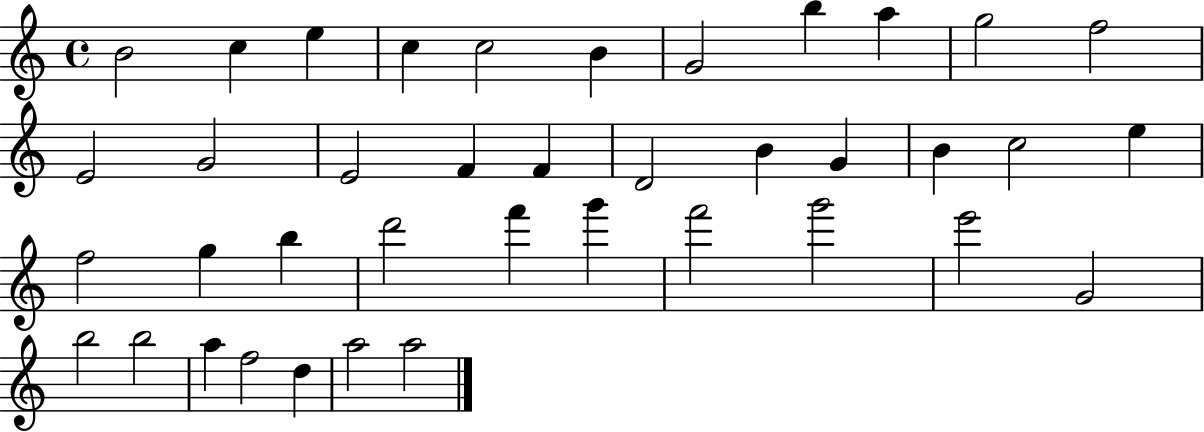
{
  \clef treble
  \time 4/4
  \defaultTimeSignature
  \key c \major
  b'2 c''4 e''4 | c''4 c''2 b'4 | g'2 b''4 a''4 | g''2 f''2 | \break e'2 g'2 | e'2 f'4 f'4 | d'2 b'4 g'4 | b'4 c''2 e''4 | \break f''2 g''4 b''4 | d'''2 f'''4 g'''4 | f'''2 g'''2 | e'''2 g'2 | \break b''2 b''2 | a''4 f''2 d''4 | a''2 a''2 | \bar "|."
}